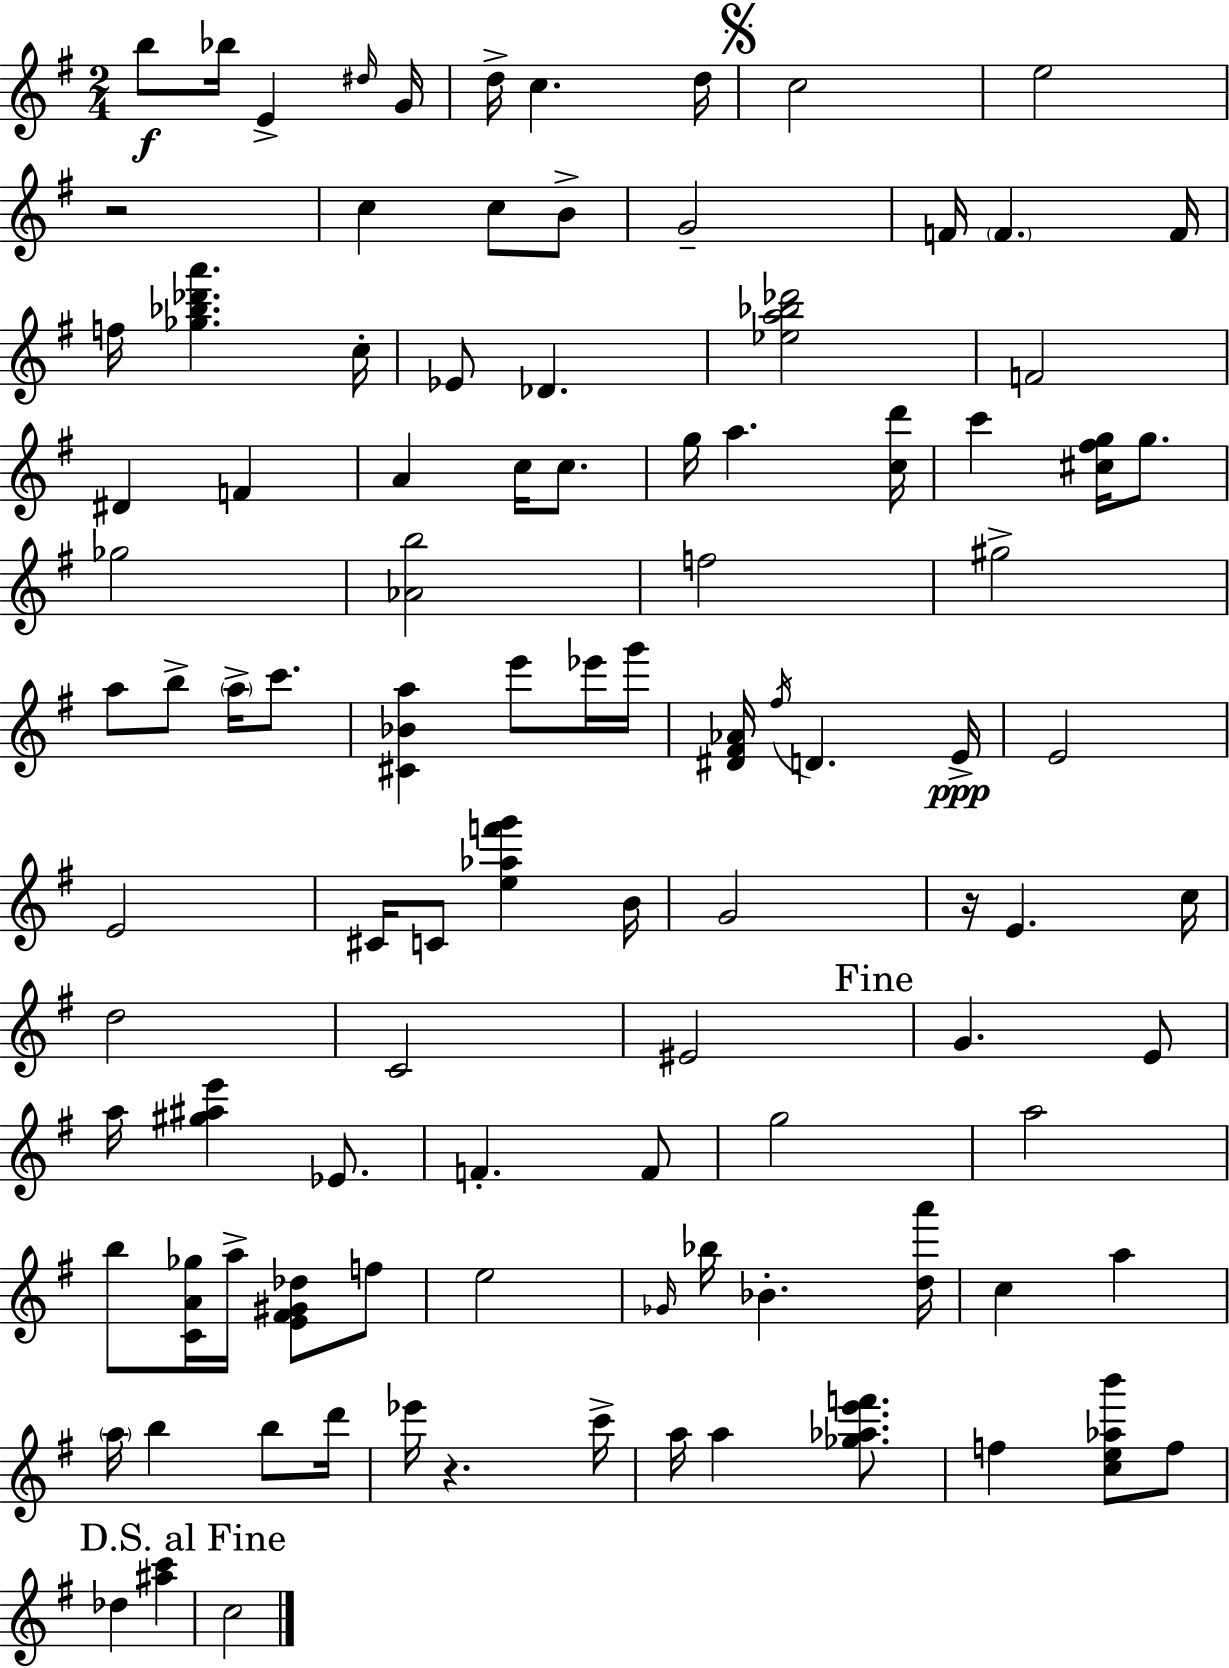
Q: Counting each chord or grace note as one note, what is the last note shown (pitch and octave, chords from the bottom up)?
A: C5